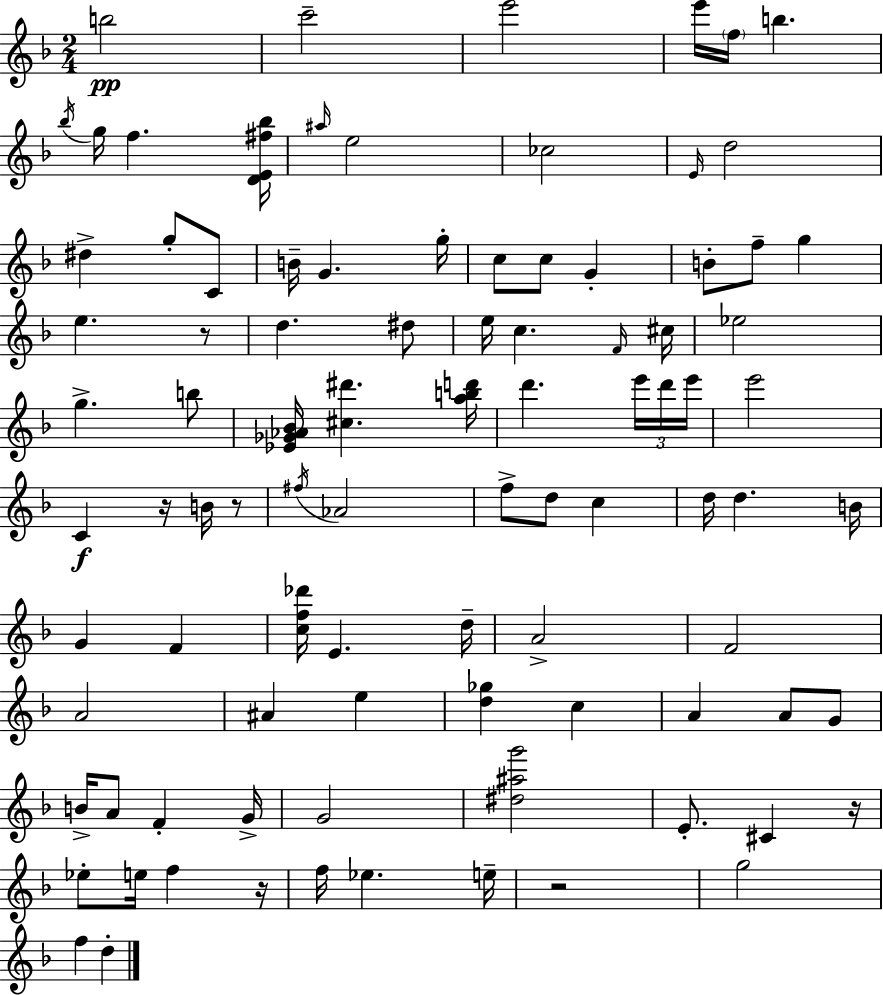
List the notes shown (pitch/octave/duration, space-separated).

B5/h C6/h E6/h E6/s F5/s B5/q. {Bb5/s} G5/s F5/q. [D4,E4,F#5,Bb5]/s {A#5/s} E5/h Cb5/h {E4/s} D5/h D#5/q G5/e C4/e B4/s G4/q. G5/s C5/e C5/e G4/q B4/e F5/e G5/q E5/q. R/e D5/q. D#5/e E5/s C5/q. {F4/s} C#5/s Eb5/h G5/q. B5/e [Eb4,Gb4,Ab4,Bb4]/s [C#5,D#6]/q. [A5,B5,D6]/s D6/q. 3(E6/s D6/s E6/s) E6/h C4/q R/s B4/s R/e {F#5/s} Ab4/h F5/e D5/e C5/q D5/s D5/q. B4/s G4/q F4/q [C5,F5,Db6]/s E4/q. D5/s A4/h F4/h A4/h A#4/q E5/q [D5,Gb5]/q C5/q A4/q A4/e G4/e B4/s A4/e F4/q G4/s G4/h [D#5,A#5,G6]/h E4/e. C#4/q R/s Eb5/e E5/s F5/q R/s F5/s Eb5/q. E5/s R/h G5/h F5/q D5/q